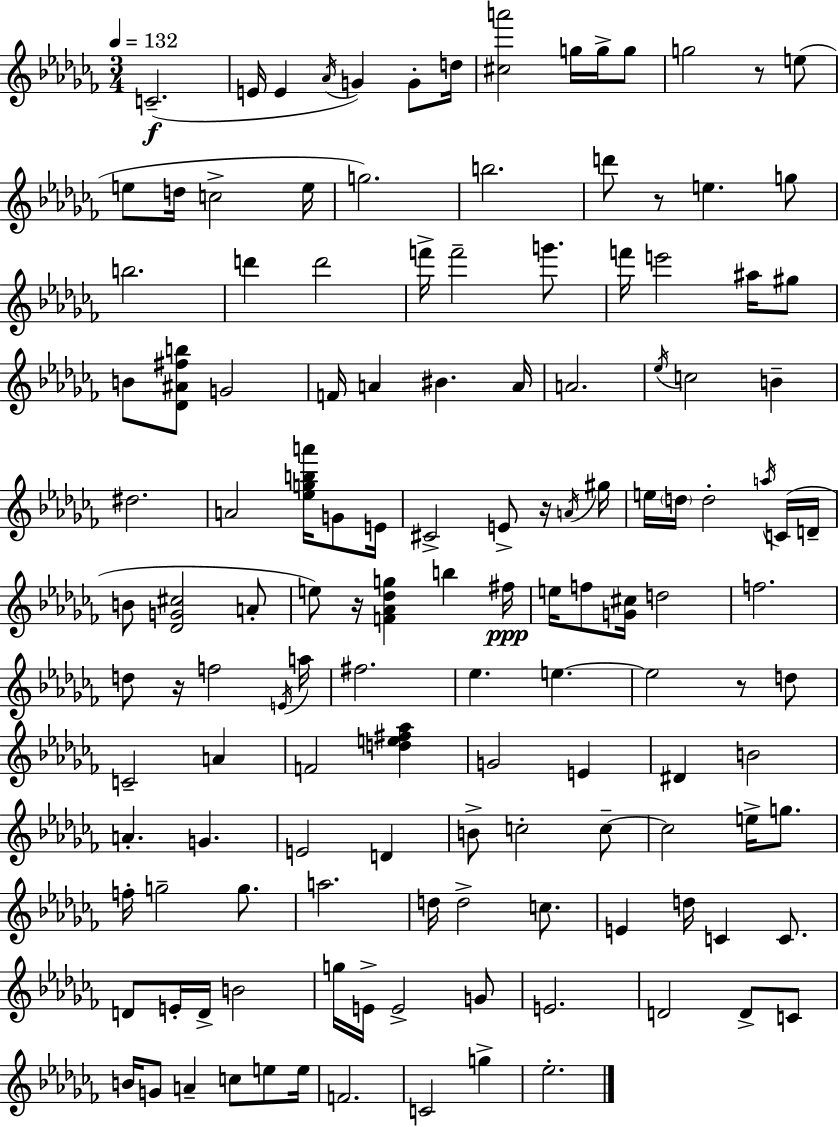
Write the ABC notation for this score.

X:1
T:
M:3/4
L:1/8
Q:1/4=132
K:Abm
(!f!!tenuto!=C6 | =E/2 =E2 {/A/2} =G2) .=G =d/2 | [^c=a']4 =g/2 !accent!=g/2 =g | =g4 z (=e |
=e =d/2 !accent!=c4 =e/2 | =g6) | =b6 | =d' z =e3 =g |
=b6 | =d'2 =d'4 | !accent!=f'/2 !tenuto!=f'4 =g'3/2 | =f'/2 =e'4 ^a/2 ^g |
=B [D^A^f=b] =G4 | =F/2 =A2 ^B3 =A/2 | =A6 | {/e/2} =c4 !tenuto!=B2 |
^d6 | =A4 [e=g=b=a']/2 =G =E/2 | !accent!^C4 !accent!=E z/2 {/=A/2} ^g/2 | =e/2 =d/2 .=d4 {/=a/2} (=C/2 !tenuto!=D/2 |
=B [D=G^c]4 .=A | =e) z/2 [=FAd=g]2 =b2 !ppp!^f/2 | =e/2 =f [=G^c]/2 =d4 | =f6 |
=d z/2 =f4 {/=E/2} =a/2 | ^f6 | e3 =e3- | =e4 z =d |
!tenuto!=C4 =A2 | =F4 [=d=e^fa]2 | =G4 =E2 | ^D2 =B4 |
.=A3 =G3 | =E4 =D2 | !accent!=B .=c4 !tenuto!=c- | =c4 !accent!=e/2 =g3/2 |
.=f/2 !tenuto!=g4 =g3/2 | =a6 | =d/2 !accent!=d4 =c3/2 | =E2 =d/2 =C2 =C3/2 |
=D .=E/2 !accent!=D/2 =B4 | =g/2 !accent!=E/2 !accent!=E4 =G | =E6 | =D4 !accent!=D =C |
=B/2 =G !tenuto!=A2 =c =e =e/2 | =F6 | =C4 !accent!=g2 | .e6 |]